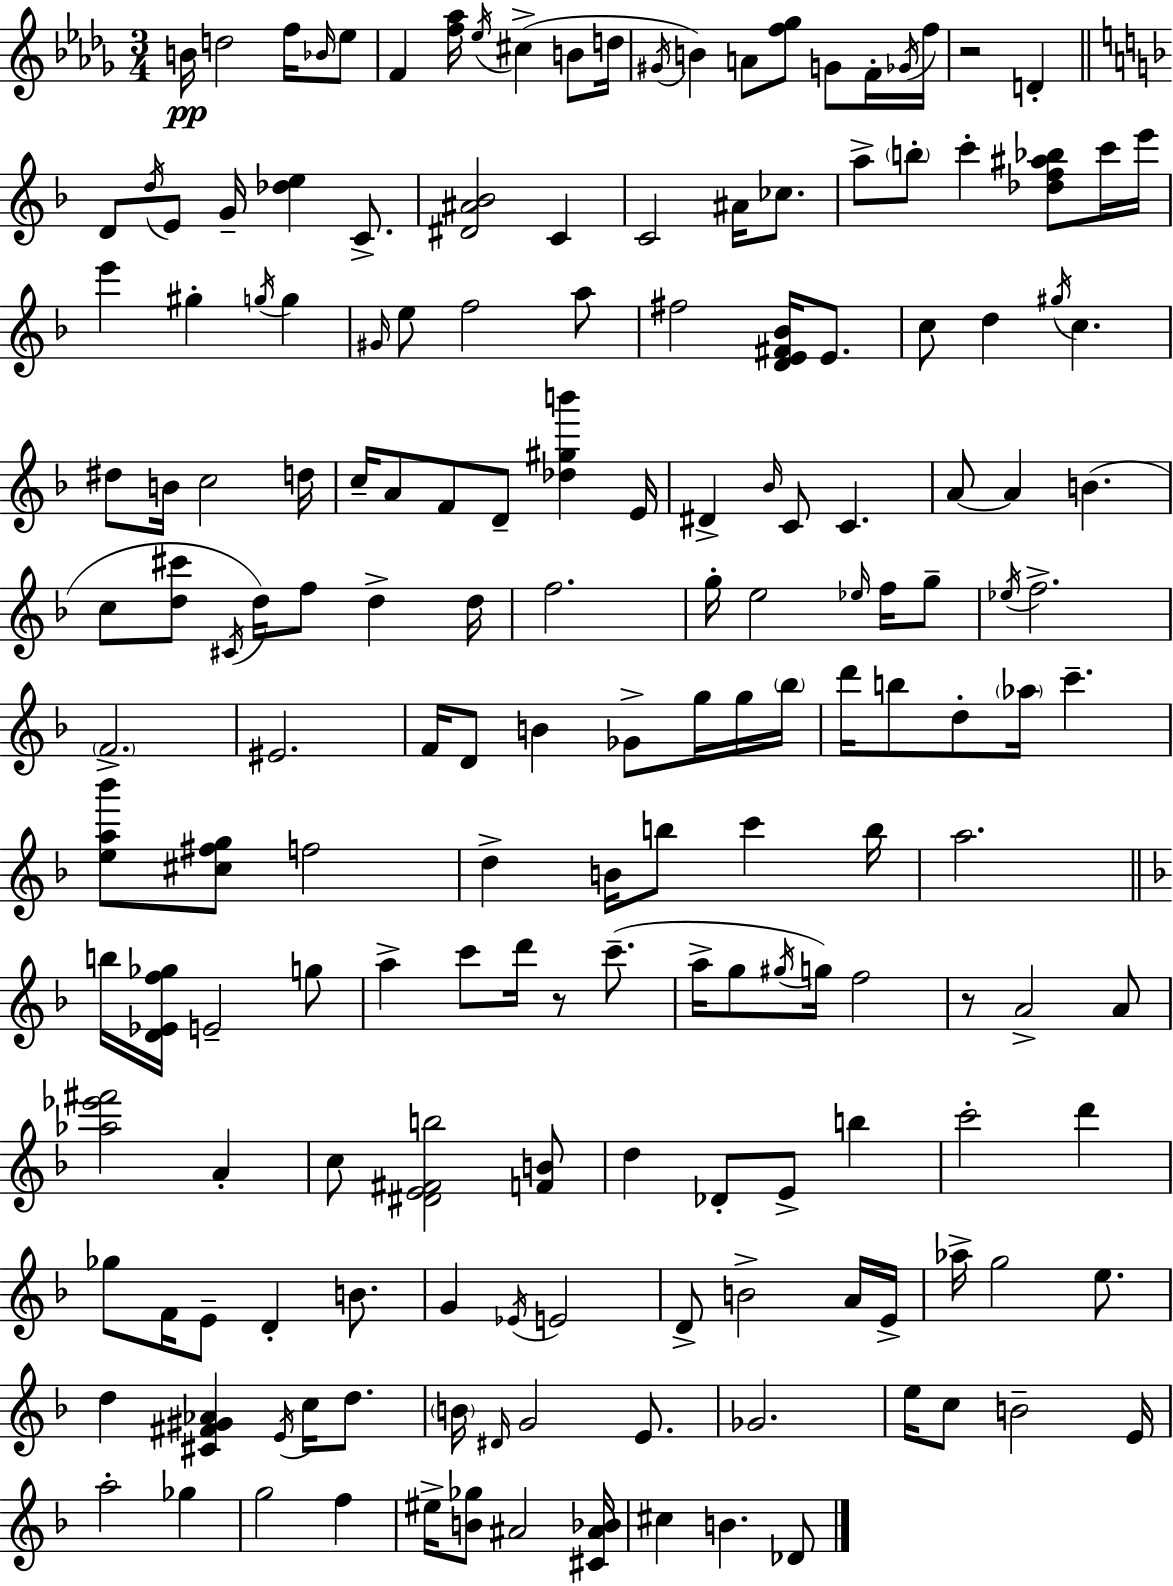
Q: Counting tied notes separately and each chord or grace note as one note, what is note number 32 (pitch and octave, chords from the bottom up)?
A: A5